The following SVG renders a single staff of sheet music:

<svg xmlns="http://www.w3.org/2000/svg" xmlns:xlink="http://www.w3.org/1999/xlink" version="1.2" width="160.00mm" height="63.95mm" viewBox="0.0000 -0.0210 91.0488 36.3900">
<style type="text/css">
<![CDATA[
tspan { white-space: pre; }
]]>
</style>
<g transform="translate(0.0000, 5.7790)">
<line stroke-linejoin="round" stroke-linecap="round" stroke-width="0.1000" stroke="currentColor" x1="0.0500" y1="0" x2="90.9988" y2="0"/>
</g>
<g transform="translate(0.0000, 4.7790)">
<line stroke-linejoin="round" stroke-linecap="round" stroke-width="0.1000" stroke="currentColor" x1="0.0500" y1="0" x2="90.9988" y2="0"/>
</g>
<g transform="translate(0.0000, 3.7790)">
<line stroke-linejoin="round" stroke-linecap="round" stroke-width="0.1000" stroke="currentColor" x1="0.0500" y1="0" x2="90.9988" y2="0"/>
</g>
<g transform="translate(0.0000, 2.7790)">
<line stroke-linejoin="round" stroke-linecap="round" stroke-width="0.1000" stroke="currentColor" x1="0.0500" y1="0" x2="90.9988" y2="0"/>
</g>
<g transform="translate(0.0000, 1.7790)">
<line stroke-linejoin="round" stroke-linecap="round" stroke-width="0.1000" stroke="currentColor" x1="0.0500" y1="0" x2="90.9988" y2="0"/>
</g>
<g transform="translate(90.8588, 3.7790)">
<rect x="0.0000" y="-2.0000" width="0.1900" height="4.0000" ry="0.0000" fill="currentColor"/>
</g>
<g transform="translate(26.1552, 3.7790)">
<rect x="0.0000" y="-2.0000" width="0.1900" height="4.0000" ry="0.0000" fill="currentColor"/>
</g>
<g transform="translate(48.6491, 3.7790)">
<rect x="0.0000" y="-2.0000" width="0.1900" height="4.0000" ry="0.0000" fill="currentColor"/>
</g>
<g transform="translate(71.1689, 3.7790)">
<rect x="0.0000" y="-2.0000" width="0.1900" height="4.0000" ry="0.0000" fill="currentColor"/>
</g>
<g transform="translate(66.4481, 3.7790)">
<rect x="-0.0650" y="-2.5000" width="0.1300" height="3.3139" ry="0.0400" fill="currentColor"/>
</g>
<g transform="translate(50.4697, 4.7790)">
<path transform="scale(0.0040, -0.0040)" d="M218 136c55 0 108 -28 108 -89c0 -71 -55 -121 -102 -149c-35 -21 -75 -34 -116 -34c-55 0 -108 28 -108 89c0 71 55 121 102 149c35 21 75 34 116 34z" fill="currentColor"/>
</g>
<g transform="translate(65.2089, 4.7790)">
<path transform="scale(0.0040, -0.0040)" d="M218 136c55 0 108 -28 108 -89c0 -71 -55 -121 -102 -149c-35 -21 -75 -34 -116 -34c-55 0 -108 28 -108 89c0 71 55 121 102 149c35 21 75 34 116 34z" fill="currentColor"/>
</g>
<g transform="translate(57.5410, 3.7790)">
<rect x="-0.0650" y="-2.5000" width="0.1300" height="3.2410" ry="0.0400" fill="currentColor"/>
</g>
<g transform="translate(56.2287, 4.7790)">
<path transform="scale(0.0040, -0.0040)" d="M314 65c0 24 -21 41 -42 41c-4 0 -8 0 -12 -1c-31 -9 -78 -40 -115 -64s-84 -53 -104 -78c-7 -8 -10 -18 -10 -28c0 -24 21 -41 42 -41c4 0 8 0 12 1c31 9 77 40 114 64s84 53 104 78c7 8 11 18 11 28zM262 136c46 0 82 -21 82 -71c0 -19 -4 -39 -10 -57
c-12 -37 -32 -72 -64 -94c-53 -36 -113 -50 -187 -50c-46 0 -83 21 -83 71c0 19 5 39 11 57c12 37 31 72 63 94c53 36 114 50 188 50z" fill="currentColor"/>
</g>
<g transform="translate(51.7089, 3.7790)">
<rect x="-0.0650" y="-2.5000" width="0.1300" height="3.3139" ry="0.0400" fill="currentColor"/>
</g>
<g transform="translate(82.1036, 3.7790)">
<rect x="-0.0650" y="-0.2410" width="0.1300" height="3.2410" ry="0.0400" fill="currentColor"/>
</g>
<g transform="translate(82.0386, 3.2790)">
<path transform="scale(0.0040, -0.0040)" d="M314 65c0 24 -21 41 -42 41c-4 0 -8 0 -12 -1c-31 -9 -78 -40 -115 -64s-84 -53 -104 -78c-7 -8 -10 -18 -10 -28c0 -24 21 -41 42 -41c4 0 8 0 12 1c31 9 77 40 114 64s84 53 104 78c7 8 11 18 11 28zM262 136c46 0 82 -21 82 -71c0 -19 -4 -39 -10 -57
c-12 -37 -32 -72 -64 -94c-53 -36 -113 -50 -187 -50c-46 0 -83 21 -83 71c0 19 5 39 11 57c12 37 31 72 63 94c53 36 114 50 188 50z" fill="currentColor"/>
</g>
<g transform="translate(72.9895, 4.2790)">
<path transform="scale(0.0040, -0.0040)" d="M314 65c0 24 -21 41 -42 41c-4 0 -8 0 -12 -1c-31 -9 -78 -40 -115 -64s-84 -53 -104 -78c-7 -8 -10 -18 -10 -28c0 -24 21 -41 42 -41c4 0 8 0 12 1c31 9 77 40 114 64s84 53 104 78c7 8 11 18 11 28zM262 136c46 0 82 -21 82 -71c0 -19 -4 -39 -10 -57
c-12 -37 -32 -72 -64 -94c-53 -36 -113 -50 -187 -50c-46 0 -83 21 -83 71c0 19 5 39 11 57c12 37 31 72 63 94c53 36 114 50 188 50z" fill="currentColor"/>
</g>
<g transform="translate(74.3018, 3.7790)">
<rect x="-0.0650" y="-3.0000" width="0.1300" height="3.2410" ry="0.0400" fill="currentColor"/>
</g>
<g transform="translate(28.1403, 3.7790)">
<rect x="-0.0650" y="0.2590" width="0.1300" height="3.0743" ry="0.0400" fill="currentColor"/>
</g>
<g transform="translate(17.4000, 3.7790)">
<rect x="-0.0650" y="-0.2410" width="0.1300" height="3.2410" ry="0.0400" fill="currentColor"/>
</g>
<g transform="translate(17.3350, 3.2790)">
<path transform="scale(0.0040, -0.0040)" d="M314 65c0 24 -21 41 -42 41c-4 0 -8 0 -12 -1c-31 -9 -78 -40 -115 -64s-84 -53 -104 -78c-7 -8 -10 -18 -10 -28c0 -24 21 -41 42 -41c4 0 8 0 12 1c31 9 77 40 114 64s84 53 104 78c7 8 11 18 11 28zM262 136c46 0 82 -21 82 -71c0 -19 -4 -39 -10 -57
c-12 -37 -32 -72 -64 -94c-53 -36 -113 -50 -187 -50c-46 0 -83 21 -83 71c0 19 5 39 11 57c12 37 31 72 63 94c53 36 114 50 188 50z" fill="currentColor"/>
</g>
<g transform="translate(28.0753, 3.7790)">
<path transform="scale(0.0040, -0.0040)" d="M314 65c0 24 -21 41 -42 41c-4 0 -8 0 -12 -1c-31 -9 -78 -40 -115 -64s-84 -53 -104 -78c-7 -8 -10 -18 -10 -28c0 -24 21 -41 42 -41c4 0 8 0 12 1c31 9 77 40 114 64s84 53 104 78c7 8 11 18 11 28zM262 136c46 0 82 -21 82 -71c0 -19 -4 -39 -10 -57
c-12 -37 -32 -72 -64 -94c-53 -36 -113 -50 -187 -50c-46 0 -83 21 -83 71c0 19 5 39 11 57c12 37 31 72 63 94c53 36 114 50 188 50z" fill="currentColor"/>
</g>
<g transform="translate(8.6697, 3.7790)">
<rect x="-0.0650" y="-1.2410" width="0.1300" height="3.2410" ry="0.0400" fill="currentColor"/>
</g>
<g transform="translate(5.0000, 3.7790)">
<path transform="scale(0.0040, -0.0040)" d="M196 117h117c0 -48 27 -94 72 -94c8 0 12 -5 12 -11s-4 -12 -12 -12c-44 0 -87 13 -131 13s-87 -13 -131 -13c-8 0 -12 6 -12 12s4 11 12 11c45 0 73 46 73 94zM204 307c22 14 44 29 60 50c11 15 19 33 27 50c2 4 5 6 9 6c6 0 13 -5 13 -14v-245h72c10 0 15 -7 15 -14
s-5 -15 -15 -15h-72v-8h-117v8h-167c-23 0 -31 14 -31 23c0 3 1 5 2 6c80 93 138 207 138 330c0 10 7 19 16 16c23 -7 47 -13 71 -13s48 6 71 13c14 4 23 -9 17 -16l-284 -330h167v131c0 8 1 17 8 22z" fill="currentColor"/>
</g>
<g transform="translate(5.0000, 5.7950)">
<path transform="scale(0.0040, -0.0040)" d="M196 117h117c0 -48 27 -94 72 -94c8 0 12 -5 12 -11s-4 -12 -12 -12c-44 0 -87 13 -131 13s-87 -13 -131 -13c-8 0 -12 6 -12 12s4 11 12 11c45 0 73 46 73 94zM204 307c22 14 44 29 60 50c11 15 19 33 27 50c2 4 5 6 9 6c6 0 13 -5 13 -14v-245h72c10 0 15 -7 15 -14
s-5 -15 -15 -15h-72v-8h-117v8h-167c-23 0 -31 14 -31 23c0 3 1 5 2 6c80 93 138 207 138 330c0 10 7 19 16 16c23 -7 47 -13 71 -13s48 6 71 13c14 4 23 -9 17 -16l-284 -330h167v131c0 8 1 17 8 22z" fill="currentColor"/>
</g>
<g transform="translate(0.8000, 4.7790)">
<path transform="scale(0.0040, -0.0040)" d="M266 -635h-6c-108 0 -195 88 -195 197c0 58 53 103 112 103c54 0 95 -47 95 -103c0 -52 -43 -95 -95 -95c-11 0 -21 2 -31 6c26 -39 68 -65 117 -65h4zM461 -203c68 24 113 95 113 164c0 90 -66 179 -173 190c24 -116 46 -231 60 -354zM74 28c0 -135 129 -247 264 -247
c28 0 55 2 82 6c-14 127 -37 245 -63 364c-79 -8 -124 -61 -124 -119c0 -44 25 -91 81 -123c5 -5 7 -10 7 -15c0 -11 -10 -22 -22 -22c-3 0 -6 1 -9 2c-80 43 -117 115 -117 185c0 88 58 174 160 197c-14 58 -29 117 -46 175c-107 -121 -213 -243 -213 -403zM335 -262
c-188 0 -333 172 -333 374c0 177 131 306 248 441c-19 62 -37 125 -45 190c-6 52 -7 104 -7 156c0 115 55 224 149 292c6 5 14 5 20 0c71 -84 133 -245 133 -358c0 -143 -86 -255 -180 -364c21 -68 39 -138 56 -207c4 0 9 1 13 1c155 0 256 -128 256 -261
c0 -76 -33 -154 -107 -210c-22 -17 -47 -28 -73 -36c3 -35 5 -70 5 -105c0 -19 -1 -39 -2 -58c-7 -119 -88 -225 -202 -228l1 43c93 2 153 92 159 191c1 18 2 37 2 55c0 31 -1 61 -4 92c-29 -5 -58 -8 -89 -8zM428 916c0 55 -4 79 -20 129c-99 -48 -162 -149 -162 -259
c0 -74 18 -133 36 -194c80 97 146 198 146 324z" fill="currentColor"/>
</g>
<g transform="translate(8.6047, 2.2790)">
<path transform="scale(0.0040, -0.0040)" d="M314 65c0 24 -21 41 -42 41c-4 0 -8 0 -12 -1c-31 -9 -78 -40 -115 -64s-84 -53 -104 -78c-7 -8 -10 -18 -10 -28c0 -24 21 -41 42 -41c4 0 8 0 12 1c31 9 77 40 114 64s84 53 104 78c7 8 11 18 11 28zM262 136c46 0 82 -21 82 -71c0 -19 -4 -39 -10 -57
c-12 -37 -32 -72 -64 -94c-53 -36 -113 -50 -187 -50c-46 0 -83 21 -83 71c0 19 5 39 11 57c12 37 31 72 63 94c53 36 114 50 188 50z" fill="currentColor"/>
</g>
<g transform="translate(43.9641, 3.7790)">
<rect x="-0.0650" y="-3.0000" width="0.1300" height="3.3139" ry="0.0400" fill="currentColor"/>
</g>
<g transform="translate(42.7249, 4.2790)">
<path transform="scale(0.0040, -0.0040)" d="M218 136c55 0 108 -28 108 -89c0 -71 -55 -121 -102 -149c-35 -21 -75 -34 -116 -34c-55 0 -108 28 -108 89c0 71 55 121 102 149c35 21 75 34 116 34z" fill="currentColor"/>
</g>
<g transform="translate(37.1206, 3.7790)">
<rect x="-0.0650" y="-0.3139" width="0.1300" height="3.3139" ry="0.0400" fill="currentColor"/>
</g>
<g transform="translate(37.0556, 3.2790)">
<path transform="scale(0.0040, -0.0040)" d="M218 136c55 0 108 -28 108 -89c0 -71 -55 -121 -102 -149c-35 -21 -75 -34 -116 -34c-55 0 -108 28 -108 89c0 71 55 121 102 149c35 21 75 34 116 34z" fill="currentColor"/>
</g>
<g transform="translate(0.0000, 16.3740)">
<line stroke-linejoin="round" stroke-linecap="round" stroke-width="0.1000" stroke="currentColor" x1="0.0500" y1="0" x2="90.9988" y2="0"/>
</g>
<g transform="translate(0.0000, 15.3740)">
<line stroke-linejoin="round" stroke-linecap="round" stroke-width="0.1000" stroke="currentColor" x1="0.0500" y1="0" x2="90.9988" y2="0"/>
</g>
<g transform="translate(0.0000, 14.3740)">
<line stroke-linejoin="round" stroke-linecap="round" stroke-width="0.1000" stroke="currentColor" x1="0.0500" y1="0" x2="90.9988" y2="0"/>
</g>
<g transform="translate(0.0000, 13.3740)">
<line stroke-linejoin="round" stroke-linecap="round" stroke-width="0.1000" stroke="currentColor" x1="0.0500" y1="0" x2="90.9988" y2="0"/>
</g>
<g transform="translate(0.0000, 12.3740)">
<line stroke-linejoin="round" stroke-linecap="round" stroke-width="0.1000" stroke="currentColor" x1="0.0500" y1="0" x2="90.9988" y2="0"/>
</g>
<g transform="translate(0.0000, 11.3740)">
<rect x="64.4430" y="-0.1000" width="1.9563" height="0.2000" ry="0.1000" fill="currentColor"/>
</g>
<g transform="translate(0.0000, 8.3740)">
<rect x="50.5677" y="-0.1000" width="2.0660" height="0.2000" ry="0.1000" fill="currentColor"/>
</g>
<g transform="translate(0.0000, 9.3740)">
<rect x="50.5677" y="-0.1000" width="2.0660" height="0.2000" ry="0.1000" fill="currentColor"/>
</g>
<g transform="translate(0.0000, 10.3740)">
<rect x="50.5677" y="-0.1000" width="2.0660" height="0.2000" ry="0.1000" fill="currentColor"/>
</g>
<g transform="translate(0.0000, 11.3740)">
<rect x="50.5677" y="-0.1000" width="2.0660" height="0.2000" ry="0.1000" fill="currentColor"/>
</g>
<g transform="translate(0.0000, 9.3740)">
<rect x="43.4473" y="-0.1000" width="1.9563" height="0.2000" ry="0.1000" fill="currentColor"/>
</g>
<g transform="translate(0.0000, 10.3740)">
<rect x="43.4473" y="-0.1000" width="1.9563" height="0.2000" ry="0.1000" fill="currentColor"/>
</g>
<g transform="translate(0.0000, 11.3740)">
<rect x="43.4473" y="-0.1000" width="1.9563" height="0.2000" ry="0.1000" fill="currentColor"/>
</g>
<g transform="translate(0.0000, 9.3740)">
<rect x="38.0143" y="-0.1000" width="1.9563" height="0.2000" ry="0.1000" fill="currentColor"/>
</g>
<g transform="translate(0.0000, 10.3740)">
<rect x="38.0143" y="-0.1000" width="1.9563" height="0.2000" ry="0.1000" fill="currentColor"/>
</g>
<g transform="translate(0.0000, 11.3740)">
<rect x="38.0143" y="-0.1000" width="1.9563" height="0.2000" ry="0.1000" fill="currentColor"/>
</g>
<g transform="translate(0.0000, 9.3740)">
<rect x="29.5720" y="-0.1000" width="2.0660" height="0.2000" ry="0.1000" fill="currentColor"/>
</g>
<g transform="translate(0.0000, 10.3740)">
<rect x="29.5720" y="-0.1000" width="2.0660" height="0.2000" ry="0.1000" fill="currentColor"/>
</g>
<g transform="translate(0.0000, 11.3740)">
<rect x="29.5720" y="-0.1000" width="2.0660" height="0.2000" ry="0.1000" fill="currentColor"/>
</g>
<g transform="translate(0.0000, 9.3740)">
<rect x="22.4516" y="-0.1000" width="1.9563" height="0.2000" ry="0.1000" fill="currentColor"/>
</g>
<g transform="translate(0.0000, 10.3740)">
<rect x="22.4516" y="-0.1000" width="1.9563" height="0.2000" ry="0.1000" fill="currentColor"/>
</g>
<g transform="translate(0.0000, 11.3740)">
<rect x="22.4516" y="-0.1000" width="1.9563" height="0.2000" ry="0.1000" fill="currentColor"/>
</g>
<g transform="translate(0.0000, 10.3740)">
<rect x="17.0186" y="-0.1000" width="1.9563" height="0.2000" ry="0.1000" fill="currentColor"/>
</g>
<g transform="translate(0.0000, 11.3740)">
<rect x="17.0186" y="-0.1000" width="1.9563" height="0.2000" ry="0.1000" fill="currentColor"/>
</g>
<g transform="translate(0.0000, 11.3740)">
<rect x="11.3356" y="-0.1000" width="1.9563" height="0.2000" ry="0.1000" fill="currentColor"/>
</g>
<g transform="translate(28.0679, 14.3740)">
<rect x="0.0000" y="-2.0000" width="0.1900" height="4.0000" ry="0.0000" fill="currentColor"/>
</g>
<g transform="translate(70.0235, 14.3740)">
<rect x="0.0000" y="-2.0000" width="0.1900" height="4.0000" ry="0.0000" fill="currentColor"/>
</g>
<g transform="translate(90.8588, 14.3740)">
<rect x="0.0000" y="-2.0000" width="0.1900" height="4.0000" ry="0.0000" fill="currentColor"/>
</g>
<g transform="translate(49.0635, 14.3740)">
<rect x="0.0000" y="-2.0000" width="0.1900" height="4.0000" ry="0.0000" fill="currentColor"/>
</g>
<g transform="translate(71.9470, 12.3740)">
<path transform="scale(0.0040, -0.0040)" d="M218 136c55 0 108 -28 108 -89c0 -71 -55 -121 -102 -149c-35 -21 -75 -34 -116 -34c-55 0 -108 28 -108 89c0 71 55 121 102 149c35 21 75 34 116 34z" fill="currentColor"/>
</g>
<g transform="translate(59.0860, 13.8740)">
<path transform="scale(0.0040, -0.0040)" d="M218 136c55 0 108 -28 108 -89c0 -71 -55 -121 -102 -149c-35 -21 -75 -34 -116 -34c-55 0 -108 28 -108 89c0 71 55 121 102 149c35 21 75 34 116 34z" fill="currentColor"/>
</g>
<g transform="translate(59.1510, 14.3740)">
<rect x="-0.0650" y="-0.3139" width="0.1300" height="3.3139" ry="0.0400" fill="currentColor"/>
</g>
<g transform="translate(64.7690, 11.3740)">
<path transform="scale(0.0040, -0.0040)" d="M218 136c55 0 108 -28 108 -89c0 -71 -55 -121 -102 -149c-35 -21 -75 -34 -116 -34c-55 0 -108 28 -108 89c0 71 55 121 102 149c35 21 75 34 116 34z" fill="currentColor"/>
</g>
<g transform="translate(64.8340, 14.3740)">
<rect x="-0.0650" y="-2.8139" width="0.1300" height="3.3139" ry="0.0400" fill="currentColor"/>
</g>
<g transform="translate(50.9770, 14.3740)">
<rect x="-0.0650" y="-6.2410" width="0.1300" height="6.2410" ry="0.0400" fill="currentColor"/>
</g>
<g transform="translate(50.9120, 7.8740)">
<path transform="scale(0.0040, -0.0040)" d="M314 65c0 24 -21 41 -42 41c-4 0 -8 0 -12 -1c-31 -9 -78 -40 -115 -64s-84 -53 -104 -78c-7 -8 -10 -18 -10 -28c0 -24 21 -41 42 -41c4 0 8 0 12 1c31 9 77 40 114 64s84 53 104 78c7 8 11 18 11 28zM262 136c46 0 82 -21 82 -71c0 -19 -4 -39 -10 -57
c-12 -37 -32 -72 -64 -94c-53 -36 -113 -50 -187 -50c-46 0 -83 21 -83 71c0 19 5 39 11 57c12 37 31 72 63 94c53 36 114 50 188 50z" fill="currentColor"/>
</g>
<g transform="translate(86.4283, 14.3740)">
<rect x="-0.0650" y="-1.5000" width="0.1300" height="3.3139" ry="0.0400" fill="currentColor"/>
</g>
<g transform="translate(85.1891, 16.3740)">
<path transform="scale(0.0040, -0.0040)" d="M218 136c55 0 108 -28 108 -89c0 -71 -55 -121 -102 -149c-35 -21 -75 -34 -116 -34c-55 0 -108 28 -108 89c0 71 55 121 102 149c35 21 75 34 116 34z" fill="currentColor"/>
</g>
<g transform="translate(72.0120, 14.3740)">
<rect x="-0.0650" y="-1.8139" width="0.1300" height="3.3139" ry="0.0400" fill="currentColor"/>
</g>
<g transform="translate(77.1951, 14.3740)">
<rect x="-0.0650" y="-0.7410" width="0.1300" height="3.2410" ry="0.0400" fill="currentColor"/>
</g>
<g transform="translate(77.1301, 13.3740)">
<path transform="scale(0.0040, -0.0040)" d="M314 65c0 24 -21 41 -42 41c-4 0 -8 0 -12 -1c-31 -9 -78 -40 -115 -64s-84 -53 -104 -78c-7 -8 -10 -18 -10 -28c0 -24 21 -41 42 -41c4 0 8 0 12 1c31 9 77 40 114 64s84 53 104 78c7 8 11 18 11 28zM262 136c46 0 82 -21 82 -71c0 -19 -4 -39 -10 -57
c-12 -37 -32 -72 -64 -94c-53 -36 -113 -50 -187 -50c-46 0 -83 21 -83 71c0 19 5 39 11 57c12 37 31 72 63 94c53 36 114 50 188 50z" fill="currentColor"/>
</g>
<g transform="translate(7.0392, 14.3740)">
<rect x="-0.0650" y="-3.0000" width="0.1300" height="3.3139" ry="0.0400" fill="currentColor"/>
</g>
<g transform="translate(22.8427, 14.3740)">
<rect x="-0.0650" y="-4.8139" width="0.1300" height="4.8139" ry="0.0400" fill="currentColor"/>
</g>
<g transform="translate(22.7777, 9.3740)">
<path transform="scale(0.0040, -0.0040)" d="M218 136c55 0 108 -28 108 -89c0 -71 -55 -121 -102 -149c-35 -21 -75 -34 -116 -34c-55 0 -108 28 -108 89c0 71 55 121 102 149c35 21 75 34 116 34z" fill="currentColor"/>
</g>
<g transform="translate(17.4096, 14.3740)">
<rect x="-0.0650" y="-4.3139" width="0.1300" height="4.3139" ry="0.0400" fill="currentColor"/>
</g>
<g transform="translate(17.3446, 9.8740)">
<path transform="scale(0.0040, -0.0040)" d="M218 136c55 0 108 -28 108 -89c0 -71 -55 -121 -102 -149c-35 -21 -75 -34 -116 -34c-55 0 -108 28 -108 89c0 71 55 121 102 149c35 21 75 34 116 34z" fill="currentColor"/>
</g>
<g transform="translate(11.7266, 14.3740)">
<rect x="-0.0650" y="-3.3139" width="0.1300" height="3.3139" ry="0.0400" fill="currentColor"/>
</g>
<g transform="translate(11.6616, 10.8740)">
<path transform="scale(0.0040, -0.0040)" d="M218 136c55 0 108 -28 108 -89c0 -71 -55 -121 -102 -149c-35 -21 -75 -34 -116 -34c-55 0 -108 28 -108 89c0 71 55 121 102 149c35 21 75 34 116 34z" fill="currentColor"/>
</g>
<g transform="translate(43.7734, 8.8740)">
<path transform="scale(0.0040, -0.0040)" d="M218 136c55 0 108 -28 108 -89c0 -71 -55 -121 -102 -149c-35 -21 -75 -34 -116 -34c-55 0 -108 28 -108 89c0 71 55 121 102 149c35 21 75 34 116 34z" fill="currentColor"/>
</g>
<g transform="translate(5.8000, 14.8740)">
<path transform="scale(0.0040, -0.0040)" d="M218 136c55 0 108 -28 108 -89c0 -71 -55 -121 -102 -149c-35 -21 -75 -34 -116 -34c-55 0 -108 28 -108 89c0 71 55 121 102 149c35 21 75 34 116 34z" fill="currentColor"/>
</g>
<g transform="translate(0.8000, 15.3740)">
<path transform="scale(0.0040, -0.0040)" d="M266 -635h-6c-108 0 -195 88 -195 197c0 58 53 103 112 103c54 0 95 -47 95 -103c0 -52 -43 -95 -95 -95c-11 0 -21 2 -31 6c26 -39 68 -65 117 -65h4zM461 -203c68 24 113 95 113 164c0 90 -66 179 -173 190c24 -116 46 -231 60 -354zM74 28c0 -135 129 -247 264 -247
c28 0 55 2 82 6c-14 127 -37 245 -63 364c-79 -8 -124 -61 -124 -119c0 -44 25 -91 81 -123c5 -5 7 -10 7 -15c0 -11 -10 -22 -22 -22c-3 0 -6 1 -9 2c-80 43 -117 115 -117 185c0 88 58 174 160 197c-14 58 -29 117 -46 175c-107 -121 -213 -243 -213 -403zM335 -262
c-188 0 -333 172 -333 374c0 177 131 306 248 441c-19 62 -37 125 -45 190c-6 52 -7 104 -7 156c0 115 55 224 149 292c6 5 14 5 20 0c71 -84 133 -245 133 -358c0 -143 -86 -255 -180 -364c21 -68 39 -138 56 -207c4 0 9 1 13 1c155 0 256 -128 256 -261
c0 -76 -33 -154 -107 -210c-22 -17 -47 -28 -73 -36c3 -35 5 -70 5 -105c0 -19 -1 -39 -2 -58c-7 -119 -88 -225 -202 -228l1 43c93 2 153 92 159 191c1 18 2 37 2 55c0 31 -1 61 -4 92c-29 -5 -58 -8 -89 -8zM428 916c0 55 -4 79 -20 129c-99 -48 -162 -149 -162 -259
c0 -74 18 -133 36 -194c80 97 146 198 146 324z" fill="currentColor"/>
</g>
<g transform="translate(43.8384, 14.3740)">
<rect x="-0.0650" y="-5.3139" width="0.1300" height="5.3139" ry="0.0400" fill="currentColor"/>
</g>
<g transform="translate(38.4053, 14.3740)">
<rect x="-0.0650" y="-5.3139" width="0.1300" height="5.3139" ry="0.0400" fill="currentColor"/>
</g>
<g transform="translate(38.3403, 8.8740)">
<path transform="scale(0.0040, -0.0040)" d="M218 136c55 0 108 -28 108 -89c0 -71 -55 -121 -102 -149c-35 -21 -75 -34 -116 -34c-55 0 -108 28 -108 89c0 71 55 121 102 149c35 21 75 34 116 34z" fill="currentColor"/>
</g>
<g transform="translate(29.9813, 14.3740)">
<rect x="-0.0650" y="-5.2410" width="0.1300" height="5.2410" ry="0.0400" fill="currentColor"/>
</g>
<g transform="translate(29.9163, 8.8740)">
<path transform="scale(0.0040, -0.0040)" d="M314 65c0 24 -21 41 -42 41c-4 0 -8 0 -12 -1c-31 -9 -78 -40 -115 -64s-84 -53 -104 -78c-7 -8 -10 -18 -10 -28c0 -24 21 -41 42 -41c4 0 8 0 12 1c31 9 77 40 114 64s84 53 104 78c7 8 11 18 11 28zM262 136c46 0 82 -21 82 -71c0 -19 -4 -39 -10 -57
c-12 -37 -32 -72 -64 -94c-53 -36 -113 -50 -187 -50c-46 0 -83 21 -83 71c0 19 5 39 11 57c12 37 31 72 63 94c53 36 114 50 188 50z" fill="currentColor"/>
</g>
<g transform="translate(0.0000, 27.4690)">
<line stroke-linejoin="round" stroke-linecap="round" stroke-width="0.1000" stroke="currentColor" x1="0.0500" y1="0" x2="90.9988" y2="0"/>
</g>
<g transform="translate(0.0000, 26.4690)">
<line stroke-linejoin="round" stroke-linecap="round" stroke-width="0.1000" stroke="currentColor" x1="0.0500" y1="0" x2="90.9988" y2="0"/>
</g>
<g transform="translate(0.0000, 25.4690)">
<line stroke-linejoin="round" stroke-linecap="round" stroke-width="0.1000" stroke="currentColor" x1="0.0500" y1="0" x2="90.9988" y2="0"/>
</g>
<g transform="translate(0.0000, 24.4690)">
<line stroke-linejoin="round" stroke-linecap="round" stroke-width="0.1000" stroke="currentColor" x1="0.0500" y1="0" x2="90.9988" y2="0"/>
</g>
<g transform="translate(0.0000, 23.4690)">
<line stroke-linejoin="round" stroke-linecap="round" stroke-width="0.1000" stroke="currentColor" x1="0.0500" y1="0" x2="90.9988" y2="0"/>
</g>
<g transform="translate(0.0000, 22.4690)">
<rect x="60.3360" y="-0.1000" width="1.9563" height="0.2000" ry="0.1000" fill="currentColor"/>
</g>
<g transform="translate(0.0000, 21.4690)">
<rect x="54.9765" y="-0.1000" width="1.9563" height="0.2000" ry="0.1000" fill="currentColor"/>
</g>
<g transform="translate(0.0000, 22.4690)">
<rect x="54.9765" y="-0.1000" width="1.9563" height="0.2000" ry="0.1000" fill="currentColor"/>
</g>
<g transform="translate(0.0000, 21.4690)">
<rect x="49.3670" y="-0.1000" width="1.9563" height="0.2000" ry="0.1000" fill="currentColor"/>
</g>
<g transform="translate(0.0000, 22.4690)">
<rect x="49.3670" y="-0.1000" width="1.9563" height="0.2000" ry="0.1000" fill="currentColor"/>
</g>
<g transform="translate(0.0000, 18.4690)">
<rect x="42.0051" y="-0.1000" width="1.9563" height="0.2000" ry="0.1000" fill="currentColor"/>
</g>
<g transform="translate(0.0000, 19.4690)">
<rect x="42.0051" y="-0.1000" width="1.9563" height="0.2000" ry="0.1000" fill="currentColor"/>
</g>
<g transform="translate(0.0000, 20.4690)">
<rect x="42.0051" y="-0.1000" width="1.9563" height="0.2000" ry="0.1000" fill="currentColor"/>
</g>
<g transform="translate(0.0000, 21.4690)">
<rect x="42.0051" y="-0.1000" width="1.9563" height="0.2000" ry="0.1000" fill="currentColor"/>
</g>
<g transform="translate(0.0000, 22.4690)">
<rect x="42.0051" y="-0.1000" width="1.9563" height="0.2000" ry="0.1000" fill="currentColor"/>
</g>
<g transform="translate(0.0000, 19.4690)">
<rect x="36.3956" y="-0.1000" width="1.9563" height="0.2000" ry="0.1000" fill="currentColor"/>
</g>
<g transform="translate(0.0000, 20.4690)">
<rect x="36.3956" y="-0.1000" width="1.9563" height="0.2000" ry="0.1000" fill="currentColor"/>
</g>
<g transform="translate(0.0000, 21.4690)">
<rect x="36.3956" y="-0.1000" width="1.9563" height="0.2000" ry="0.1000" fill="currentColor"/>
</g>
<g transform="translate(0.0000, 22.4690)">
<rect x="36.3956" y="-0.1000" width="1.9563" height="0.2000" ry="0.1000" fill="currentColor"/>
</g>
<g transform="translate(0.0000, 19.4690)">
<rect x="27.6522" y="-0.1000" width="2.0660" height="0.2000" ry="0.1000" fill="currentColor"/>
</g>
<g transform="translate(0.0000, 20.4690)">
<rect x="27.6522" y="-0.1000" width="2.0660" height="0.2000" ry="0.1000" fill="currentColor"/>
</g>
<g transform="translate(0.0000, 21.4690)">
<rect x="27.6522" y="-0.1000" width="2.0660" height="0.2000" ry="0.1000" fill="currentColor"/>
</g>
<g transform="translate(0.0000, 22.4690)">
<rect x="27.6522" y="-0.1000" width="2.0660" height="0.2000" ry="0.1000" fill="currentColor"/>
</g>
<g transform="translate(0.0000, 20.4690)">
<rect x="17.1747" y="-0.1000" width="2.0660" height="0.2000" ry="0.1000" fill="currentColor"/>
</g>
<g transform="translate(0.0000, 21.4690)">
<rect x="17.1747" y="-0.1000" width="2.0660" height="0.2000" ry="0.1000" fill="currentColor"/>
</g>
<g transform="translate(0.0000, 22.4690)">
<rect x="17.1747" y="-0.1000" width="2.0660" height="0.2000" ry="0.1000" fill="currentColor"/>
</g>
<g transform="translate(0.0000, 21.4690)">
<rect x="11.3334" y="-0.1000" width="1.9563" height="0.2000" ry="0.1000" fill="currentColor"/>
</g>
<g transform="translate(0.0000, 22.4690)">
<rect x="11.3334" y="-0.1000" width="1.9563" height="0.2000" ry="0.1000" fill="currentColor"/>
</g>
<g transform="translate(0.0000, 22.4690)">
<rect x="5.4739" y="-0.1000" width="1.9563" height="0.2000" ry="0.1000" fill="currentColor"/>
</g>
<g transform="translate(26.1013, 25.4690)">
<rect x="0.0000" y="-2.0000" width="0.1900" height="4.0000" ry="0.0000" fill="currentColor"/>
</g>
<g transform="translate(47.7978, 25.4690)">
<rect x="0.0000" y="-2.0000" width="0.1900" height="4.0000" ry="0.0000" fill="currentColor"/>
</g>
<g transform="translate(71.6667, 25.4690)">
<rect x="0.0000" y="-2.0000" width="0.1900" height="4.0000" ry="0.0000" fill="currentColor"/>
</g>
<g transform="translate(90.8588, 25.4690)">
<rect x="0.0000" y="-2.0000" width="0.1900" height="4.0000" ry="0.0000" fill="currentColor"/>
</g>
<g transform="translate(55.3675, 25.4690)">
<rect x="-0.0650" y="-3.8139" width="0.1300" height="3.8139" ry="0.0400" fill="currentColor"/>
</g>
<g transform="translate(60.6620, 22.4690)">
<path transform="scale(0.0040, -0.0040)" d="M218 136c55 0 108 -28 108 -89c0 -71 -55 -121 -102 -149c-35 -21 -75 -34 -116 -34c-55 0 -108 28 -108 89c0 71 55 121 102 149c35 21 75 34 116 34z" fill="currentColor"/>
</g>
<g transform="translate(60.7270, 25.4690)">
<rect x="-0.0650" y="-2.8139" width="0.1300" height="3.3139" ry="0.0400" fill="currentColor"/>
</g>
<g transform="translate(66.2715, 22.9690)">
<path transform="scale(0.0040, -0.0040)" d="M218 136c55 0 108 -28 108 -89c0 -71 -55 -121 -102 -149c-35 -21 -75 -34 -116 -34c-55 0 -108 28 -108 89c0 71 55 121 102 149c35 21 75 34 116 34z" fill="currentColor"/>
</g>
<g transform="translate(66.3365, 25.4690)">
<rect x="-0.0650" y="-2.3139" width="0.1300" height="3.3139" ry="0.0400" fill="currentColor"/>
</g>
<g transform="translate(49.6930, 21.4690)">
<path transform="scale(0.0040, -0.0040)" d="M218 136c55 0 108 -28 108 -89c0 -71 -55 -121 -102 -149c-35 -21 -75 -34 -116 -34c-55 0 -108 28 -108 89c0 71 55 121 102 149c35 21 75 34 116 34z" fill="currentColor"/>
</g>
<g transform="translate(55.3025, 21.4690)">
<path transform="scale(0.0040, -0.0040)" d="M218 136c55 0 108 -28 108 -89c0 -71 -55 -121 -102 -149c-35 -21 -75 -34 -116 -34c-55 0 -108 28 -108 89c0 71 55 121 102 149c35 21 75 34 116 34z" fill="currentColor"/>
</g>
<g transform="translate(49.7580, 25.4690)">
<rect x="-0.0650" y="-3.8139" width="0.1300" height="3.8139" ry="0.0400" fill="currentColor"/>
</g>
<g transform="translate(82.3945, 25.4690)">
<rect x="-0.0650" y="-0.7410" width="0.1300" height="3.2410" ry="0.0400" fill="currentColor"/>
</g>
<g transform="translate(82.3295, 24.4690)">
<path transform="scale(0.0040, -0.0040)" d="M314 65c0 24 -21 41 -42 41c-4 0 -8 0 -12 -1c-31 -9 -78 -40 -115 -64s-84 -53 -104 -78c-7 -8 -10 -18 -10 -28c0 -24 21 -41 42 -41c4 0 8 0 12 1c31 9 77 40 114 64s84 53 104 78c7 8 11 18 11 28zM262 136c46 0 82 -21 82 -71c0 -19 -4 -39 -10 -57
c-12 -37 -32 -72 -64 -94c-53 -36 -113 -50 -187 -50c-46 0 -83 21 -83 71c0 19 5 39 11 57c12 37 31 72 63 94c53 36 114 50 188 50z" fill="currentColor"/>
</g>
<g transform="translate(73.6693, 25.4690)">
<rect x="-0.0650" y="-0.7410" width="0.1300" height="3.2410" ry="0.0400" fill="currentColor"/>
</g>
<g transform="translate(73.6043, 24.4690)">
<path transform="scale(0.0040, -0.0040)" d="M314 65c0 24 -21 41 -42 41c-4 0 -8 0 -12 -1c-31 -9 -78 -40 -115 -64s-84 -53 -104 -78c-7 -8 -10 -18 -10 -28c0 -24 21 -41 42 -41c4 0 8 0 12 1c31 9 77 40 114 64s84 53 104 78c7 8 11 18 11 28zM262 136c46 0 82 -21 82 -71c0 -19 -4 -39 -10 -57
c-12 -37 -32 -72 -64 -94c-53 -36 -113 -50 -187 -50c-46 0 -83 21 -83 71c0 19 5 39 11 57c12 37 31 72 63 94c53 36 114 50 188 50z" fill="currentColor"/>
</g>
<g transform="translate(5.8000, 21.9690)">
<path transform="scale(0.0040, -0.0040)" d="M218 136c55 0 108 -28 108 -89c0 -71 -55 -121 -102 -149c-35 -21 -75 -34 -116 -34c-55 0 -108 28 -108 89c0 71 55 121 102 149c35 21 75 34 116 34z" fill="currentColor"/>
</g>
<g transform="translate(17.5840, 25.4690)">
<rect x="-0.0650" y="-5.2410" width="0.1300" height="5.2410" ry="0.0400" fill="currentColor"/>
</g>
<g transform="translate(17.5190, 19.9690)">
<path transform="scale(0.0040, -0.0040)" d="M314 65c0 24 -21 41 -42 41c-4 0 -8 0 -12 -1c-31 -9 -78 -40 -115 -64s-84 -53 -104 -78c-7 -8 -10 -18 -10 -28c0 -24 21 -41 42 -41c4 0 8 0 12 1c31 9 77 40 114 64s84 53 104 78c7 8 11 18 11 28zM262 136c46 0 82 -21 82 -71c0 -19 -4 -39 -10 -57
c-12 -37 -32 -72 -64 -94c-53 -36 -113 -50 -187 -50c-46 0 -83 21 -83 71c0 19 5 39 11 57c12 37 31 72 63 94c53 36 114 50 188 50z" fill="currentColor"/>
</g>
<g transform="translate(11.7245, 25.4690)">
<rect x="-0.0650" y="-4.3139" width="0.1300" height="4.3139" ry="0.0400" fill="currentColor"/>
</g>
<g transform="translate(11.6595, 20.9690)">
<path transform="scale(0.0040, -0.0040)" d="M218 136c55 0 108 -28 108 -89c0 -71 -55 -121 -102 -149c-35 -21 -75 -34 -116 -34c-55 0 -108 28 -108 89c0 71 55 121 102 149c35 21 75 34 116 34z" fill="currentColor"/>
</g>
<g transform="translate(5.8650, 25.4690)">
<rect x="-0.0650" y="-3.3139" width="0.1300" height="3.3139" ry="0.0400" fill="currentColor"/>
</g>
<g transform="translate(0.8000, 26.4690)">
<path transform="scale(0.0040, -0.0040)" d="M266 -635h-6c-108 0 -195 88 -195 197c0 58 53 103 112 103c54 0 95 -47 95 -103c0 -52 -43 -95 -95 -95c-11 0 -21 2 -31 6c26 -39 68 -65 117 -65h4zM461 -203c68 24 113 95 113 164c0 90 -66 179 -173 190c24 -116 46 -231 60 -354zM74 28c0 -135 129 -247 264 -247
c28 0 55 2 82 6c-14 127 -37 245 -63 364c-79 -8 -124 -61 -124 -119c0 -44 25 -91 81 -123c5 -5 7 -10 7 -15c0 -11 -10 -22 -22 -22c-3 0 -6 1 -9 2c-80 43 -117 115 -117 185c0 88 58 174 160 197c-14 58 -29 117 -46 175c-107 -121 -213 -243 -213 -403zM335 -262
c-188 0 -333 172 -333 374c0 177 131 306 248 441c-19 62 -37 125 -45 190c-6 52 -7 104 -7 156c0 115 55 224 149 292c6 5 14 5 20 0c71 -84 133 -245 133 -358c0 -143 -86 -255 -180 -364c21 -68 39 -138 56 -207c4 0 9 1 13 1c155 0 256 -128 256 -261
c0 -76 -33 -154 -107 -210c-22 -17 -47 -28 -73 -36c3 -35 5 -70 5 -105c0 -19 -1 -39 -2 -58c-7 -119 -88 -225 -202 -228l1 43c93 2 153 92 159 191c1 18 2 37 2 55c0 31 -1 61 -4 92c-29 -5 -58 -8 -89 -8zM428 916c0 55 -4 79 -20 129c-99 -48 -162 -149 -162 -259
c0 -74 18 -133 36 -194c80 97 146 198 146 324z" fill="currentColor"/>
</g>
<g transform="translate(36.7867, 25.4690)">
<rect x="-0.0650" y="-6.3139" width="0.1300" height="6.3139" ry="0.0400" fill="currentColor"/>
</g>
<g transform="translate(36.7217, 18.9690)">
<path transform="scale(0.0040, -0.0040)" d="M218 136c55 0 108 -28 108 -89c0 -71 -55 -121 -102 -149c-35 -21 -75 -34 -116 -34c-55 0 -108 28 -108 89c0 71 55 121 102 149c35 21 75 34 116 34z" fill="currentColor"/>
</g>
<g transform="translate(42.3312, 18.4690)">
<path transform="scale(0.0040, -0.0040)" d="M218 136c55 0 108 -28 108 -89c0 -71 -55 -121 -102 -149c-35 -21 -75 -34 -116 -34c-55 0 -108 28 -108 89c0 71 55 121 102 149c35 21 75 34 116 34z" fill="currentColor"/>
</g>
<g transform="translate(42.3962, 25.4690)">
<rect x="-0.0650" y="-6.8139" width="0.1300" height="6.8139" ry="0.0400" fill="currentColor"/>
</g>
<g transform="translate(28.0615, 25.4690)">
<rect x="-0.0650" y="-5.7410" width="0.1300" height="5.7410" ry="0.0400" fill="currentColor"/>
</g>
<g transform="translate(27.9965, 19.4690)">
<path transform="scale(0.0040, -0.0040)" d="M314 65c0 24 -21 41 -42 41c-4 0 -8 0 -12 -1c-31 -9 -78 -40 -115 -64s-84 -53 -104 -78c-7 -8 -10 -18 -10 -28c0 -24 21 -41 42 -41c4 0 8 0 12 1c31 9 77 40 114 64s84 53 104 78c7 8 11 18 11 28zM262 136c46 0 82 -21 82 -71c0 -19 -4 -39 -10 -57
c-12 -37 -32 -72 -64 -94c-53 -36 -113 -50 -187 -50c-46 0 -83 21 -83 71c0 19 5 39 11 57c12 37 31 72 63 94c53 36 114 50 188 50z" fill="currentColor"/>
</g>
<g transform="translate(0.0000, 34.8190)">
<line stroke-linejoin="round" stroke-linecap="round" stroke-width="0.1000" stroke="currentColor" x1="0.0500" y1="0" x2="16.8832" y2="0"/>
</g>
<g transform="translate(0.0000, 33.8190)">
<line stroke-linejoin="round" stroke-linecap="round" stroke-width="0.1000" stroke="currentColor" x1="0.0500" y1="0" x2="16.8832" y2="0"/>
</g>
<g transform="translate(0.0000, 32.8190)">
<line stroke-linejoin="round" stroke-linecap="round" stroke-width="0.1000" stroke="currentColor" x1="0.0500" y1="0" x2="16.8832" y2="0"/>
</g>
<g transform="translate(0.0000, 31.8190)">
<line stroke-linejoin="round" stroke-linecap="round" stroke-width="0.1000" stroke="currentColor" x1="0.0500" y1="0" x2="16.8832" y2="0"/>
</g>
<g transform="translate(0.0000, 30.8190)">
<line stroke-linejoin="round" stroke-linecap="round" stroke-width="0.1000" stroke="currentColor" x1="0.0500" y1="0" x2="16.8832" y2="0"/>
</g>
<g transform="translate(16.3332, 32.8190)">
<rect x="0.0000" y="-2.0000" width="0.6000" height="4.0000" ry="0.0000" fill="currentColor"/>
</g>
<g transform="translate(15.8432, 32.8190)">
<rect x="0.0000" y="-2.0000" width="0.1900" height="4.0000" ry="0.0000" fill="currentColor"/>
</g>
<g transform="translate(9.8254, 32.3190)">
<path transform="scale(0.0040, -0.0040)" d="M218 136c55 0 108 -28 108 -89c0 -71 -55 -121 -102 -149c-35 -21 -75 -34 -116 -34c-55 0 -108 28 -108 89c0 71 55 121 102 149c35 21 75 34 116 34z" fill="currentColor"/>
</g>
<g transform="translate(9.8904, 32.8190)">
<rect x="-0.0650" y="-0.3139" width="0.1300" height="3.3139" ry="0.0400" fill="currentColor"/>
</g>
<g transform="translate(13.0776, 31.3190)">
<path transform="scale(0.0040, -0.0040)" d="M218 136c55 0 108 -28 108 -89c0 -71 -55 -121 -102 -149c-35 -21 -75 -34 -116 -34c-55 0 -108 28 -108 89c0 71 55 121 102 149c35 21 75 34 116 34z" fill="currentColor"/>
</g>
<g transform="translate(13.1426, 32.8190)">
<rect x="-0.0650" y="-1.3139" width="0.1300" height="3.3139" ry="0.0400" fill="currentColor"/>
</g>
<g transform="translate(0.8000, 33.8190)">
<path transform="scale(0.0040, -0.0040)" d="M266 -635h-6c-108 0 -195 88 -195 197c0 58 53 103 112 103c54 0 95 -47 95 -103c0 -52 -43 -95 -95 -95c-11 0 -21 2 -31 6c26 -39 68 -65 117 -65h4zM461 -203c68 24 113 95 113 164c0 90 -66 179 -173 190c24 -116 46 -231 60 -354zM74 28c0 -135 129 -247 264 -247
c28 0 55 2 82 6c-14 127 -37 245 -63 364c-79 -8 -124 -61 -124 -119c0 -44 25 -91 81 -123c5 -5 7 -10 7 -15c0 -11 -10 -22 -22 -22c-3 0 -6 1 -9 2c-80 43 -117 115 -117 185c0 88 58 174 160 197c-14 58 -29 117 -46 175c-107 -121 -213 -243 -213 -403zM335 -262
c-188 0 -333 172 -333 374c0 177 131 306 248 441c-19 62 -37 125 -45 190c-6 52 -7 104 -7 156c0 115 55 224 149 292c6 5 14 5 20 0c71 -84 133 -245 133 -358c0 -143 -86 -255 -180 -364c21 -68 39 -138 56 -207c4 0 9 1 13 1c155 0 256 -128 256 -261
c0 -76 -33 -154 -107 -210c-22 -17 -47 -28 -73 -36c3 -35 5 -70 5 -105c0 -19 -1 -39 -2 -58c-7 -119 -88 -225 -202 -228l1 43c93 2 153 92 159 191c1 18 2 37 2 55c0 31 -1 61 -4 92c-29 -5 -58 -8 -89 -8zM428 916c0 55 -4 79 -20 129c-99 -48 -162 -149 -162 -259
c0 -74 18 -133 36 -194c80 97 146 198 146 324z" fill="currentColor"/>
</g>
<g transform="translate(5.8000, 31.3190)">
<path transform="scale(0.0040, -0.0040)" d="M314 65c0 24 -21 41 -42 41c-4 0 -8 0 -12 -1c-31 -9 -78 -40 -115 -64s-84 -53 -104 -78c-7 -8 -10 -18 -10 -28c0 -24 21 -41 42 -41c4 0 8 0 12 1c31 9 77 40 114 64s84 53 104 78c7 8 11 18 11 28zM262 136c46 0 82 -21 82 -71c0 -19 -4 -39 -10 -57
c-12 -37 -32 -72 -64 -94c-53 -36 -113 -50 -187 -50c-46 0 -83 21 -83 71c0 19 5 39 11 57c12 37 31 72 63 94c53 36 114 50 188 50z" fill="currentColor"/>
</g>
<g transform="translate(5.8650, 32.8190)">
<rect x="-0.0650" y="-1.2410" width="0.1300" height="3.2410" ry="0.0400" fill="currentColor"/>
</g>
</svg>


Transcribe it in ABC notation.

X:1
T:
M:4/4
L:1/8
K:C
e4 c4 | B4 c2 A2 | G2 G4 G2 | A4 c4 |
A2 b2 d'2 e'2 | f'4 f'2 f'2 | a'4 c2 a2 | f2 d4 E2 |
b2 d'2 f'4 | g'4 a'2 b'2 | c'2 c'2 a2 g2 | d4 d4 |
e4 c2 e2 |]